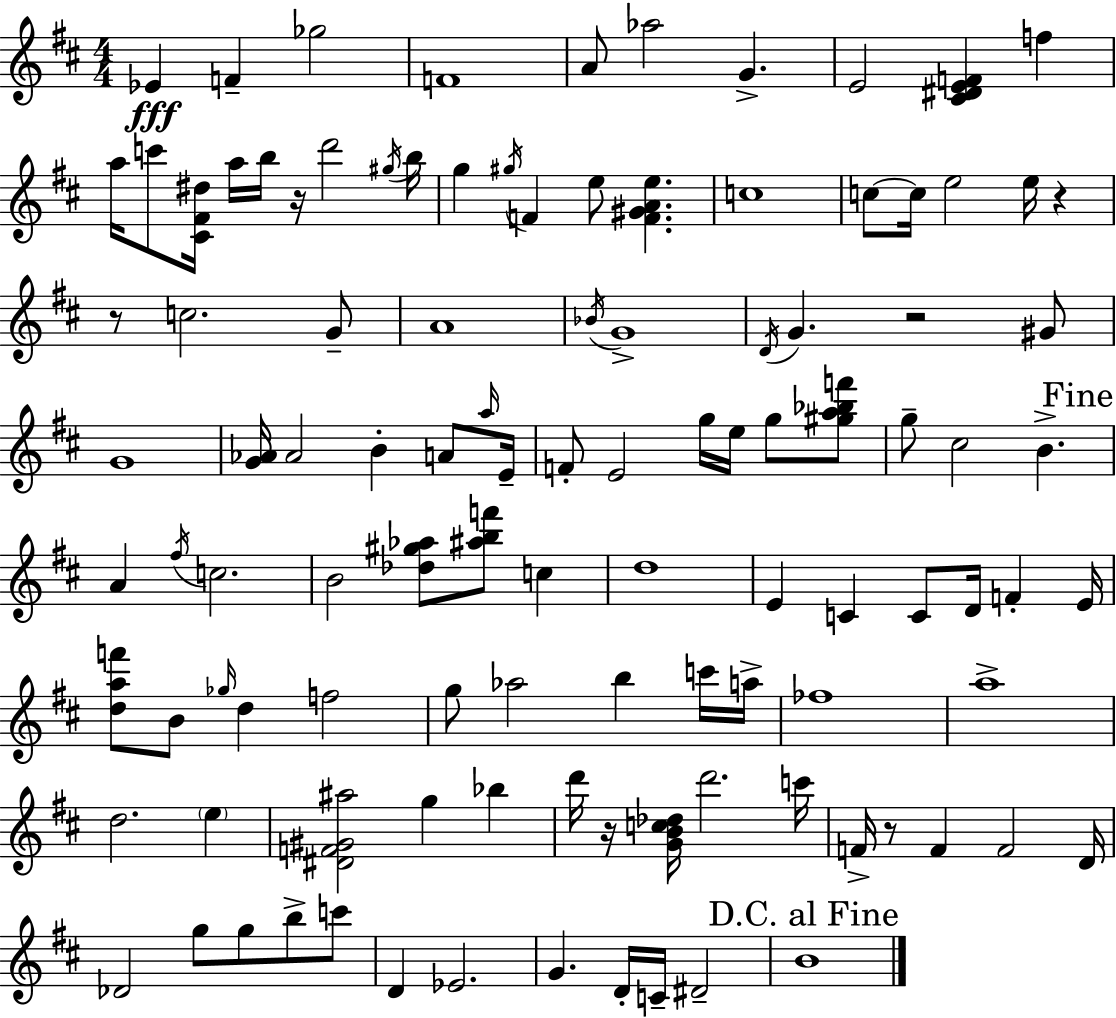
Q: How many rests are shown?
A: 6